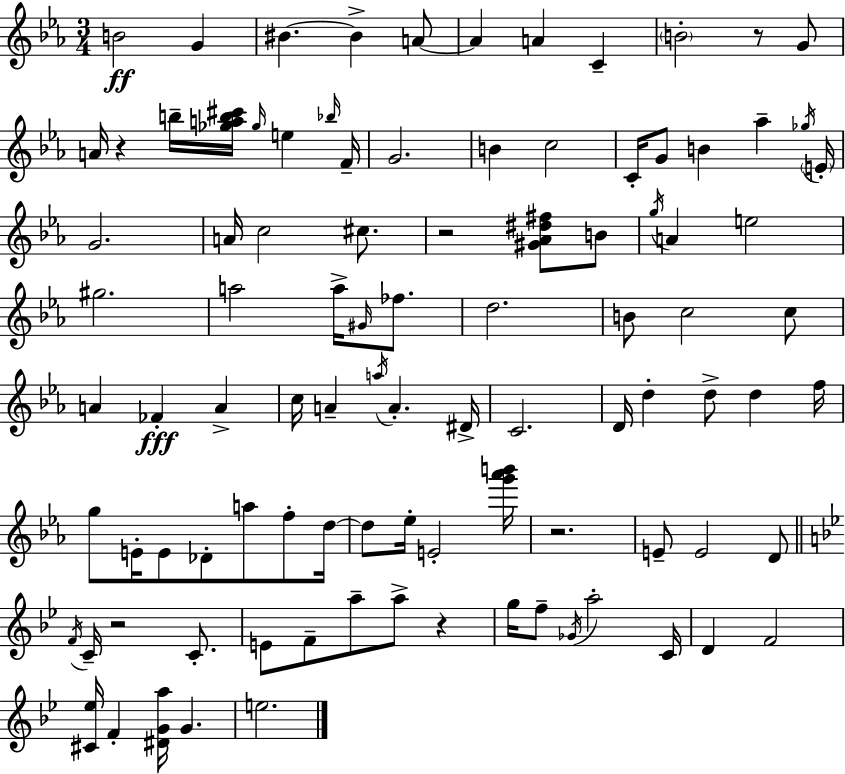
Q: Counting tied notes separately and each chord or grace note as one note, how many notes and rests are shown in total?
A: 97